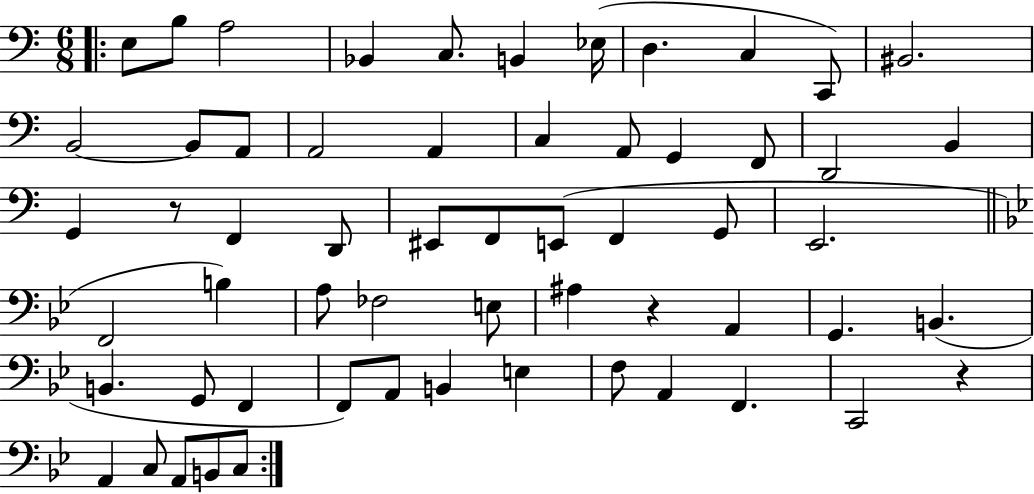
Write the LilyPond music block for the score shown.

{
  \clef bass
  \numericTimeSignature
  \time 6/8
  \key c \major
  \repeat volta 2 { \bar ".|:" e8 b8 a2 | bes,4 c8. b,4 ees16( | d4. c4 c,8) | bis,2. | \break b,2~ b,8 a,8 | a,2 a,4 | c4 a,8 g,4 f,8 | d,2 b,4 | \break g,4 r8 f,4 d,8 | eis,8 f,8 e,8( f,4 g,8 | e,2. | \bar "||" \break \key bes \major f,2 b4) | a8 fes2 e8 | ais4 r4 a,4 | g,4. b,4.( | \break b,4. g,8 f,4 | f,8) a,8 b,4 e4 | f8 a,4 f,4. | c,2 r4 | \break a,4 c8 a,8 b,8 c8 | }
}